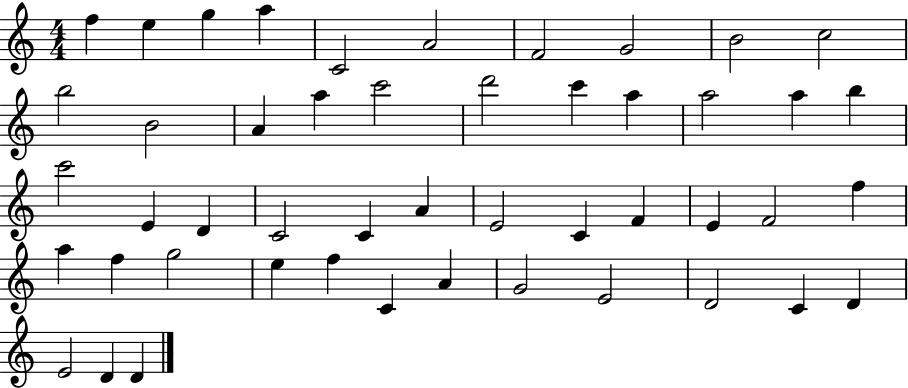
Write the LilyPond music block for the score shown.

{
  \clef treble
  \numericTimeSignature
  \time 4/4
  \key c \major
  f''4 e''4 g''4 a''4 | c'2 a'2 | f'2 g'2 | b'2 c''2 | \break b''2 b'2 | a'4 a''4 c'''2 | d'''2 c'''4 a''4 | a''2 a''4 b''4 | \break c'''2 e'4 d'4 | c'2 c'4 a'4 | e'2 c'4 f'4 | e'4 f'2 f''4 | \break a''4 f''4 g''2 | e''4 f''4 c'4 a'4 | g'2 e'2 | d'2 c'4 d'4 | \break e'2 d'4 d'4 | \bar "|."
}